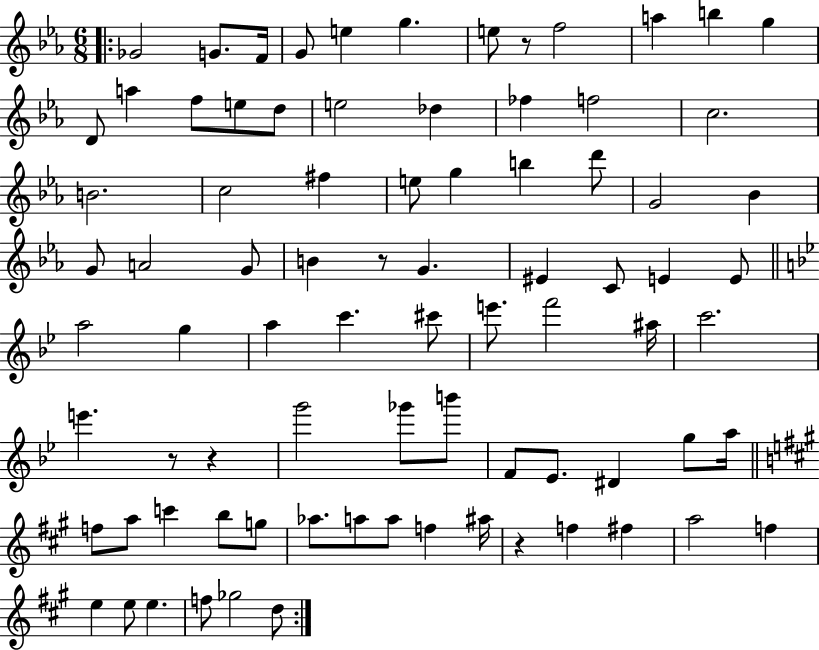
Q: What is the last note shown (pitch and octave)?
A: D5